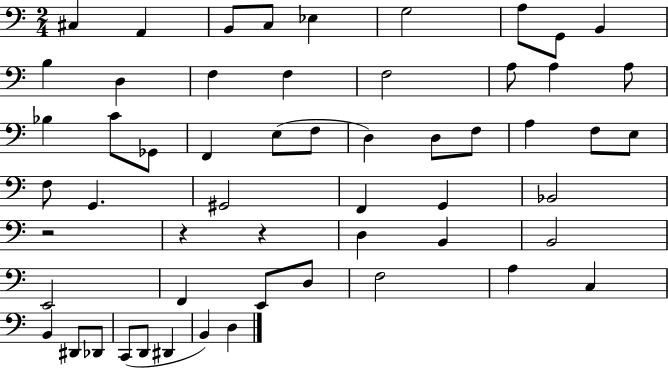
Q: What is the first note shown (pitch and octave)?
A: C#3